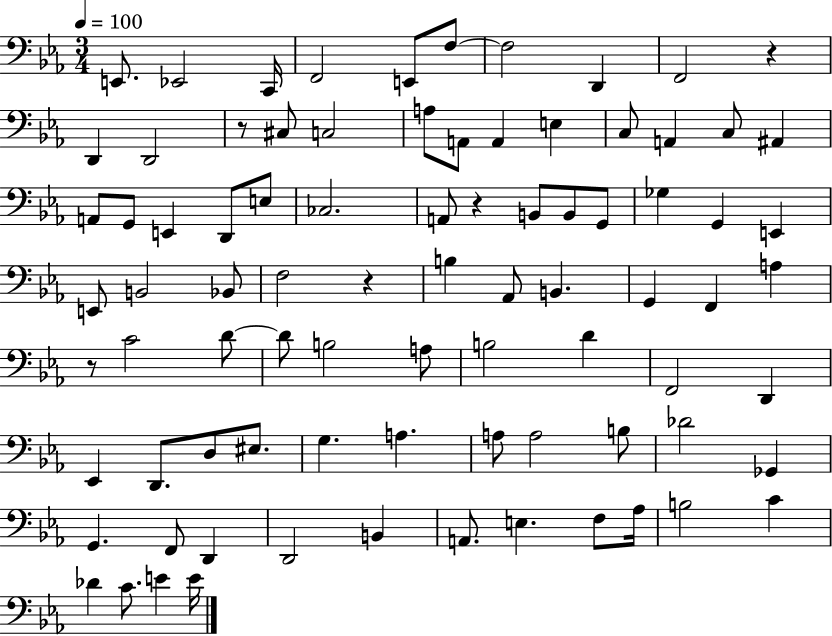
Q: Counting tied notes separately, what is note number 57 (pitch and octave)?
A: E#3